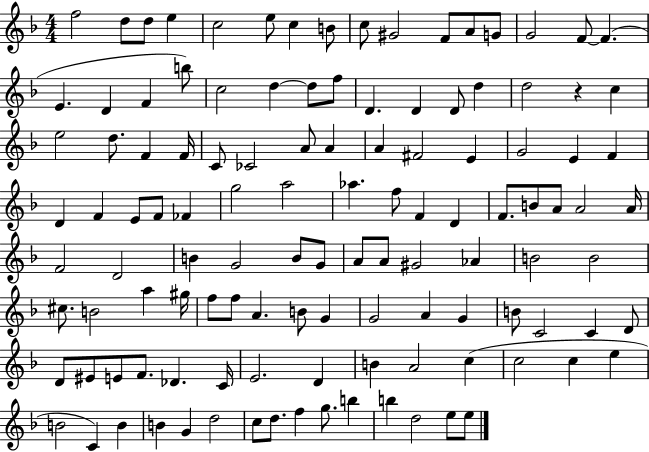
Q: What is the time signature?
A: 4/4